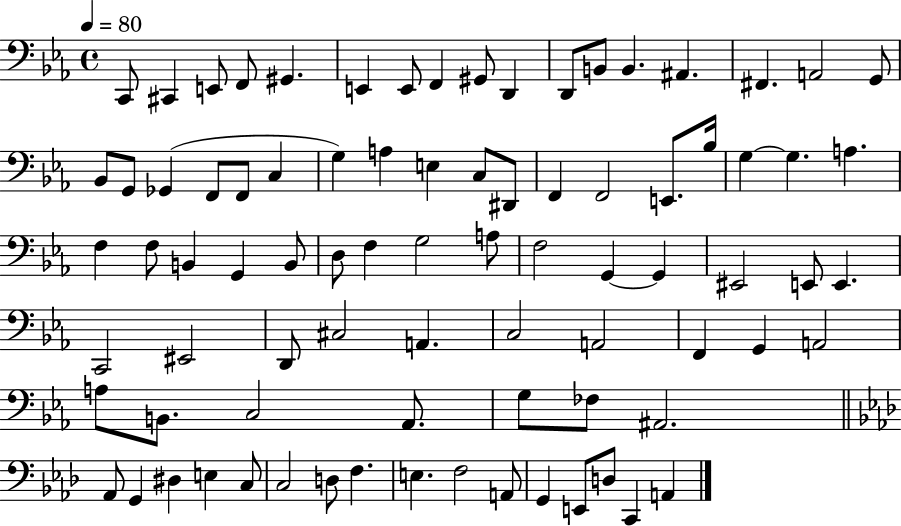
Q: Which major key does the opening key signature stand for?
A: Eb major